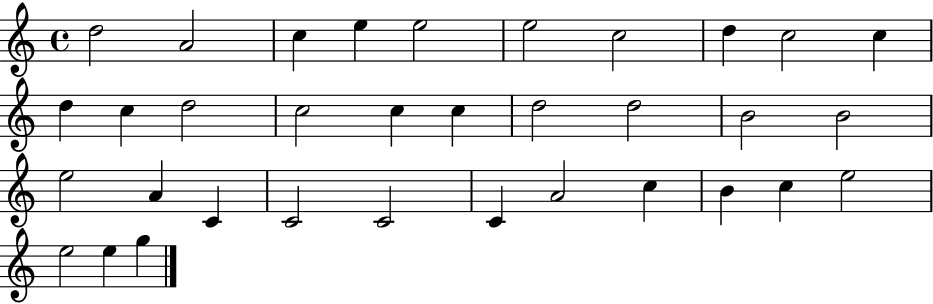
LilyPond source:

{
  \clef treble
  \time 4/4
  \defaultTimeSignature
  \key c \major
  d''2 a'2 | c''4 e''4 e''2 | e''2 c''2 | d''4 c''2 c''4 | \break d''4 c''4 d''2 | c''2 c''4 c''4 | d''2 d''2 | b'2 b'2 | \break e''2 a'4 c'4 | c'2 c'2 | c'4 a'2 c''4 | b'4 c''4 e''2 | \break e''2 e''4 g''4 | \bar "|."
}